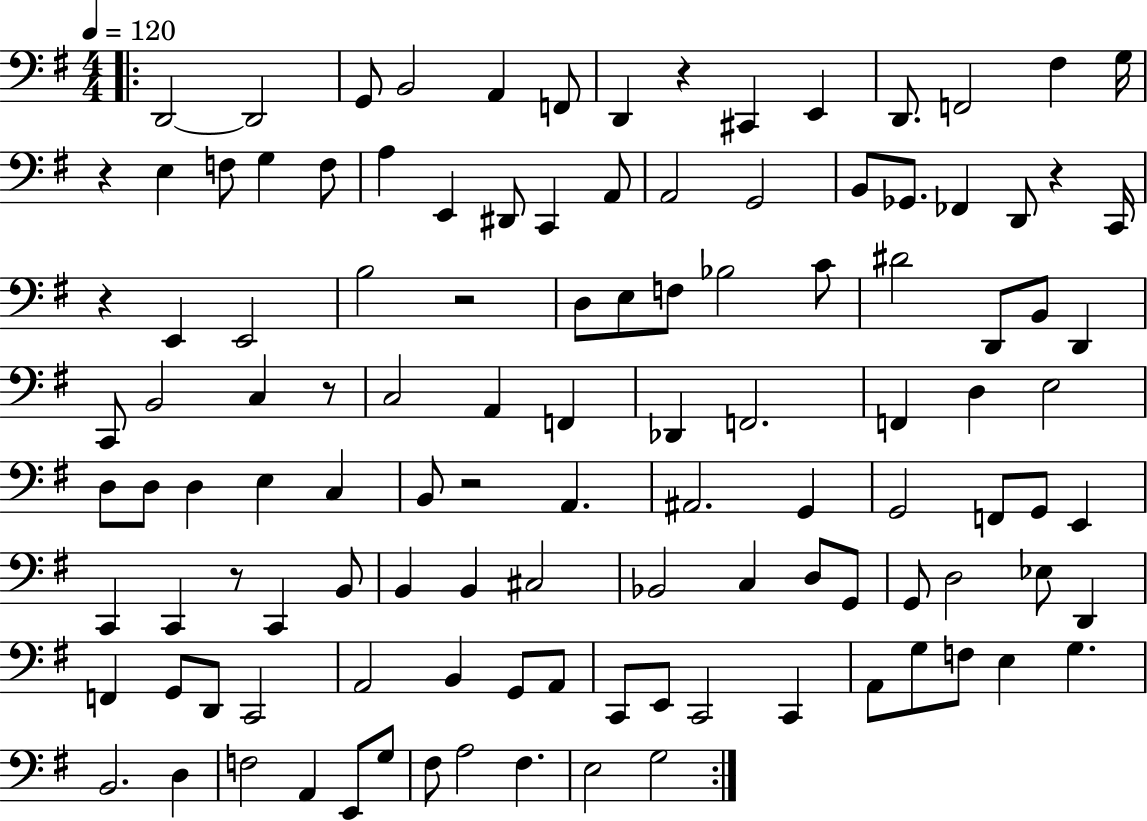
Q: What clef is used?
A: bass